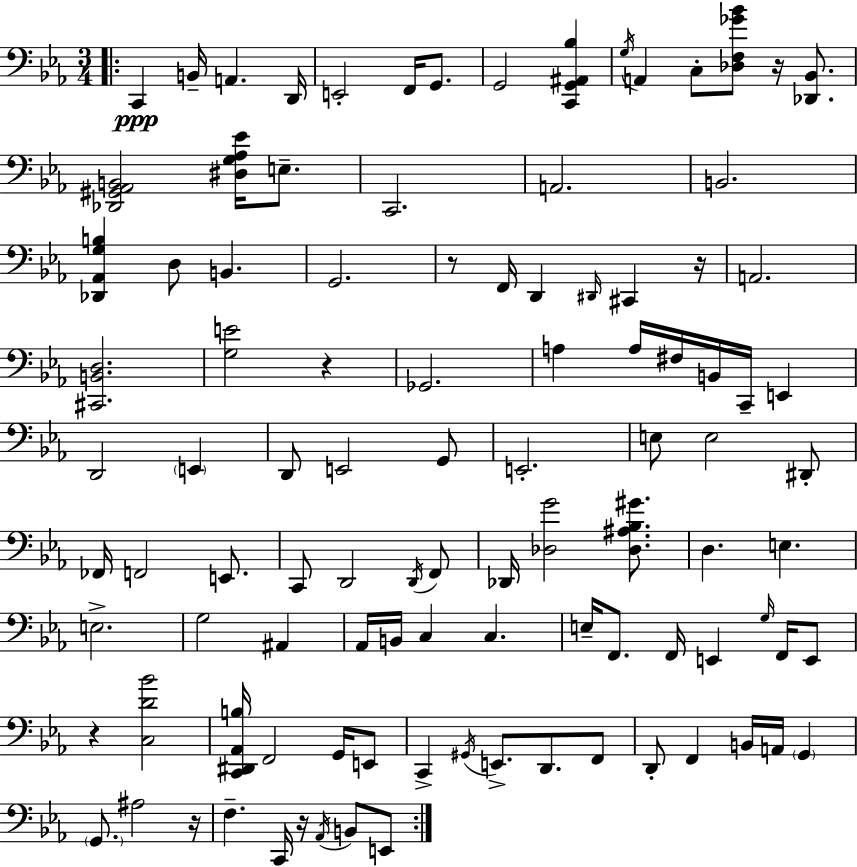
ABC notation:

X:1
T:
M:3/4
L:1/8
K:Cm clef=bass
|: !ppp!C,,2 !tenuto!=B,,/2 =A,,3 D,,/2 | .=E,,4 F,,/2 G,,3/2 | G,,4 [C,,G,,^A,,B,]2 | {/G,/2} =A,,2 .C, [_D,F,_GB] z/2 [_D,,B,,]3/2 |
[_D,,^G,,A,,=B,,]4 [^D,=G,A,E]/2 !tenuto!=E,3/2 | C,,6 | =A,,6 | =B,,6 |
[_D,,A,,G,=B,]2 =D, =B,,3 | G,,6 | z F,,/2 D,,2 {^D,,/2} ^C,,2 z/2 | =A,,6 |
[^C,,=B,,D,]6 | [G,=E]4 z2 | _G,,6 | =A,2 =A,/2 ^F,/2 =B,,/2 !tenuto!C,,/2 =E,,2 |
D,,4 =E,,2 | D,, =E,,4 G,, | .=E,,6 | =E, =E,4 .^D,, |
_F,,/2 =F,,4 =E,,3/2 | C,, D,,4 {/D,,/2} F,, | _D,,/2 [_D,G]4 [_D,^A,B,^G]3/2 | D,3 =E,3 |
!accent!=E,6 | G,4 ^A,,2 | A,,/2 =B,,/2 C,2 C,3 | !tenuto!=E,/2 F,,3/2 F,,/2 =E,,2 {G,/2} F,,/2 =E,, |
z2 [C,DB]4 | [C,,^D,,A,,=B,]/2 F,,4 G,,/2 =E,, | !accent!C,,2 {/^G,,/2} !accent!=E,,3/2 D,,3/2 F,, | .D,, F,,2 =B,,/2 =A,,/2 G,,2 |
G,,3/2 ^A,4 z/2 | !tenuto!F,3 C,,/2 z/2 {/A,,/2} =B,, =E,, :|